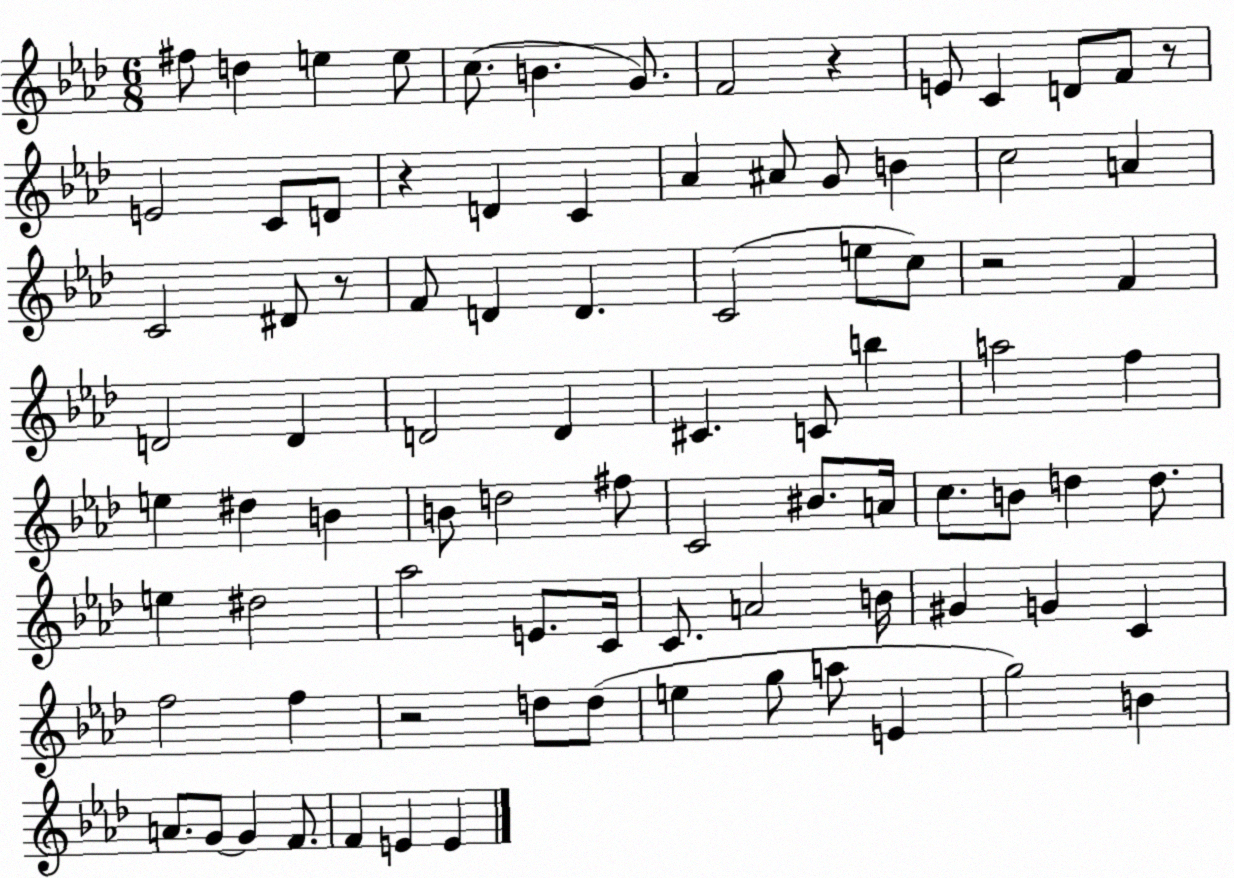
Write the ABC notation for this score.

X:1
T:
M:6/8
L:1/8
K:Ab
^f =d2 =e2 =e | (c3/2 =B3 G3/2) | F4 z2 | =E C2 =D F z |
=E4 C =D | z2 =D2 C2 | A2 ^A G =B2 | c4 =A2 |
C4 ^D z | F =D2 =D3 | (C4 =e c) | z4 F2 |
=D4 =D2 | =D4 =D2 | ^C3 =C =b2 | =a4 f2 |
=e2 ^d2 =B2 | =B =d4 ^f | C4 ^B3/2 =A/2 | c3/2 =B =d2 =d3/2 |
=e2 ^d4 | a4 =E3/2 C/2 | C3/2 =A4 =B/2 | ^G2 =G2 C2 |
f4 f2 | z4 =d (=d | =e2 g =a =E2 | g4) =B2 |
=A3/2 G- G2 F3/2 | F2 =E2 =E2 |]